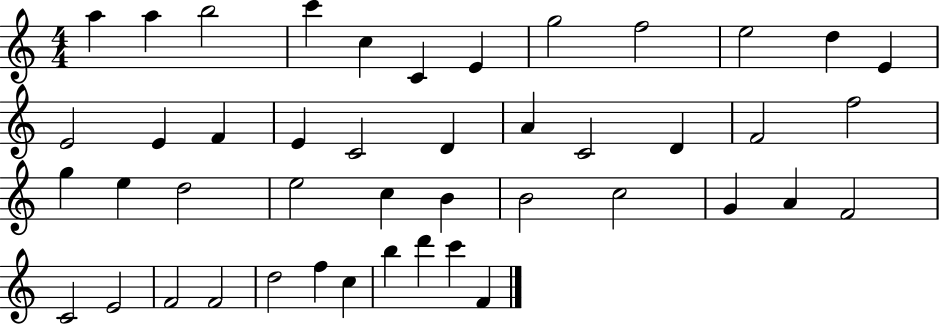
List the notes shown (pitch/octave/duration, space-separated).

A5/q A5/q B5/h C6/q C5/q C4/q E4/q G5/h F5/h E5/h D5/q E4/q E4/h E4/q F4/q E4/q C4/h D4/q A4/q C4/h D4/q F4/h F5/h G5/q E5/q D5/h E5/h C5/q B4/q B4/h C5/h G4/q A4/q F4/h C4/h E4/h F4/h F4/h D5/h F5/q C5/q B5/q D6/q C6/q F4/q